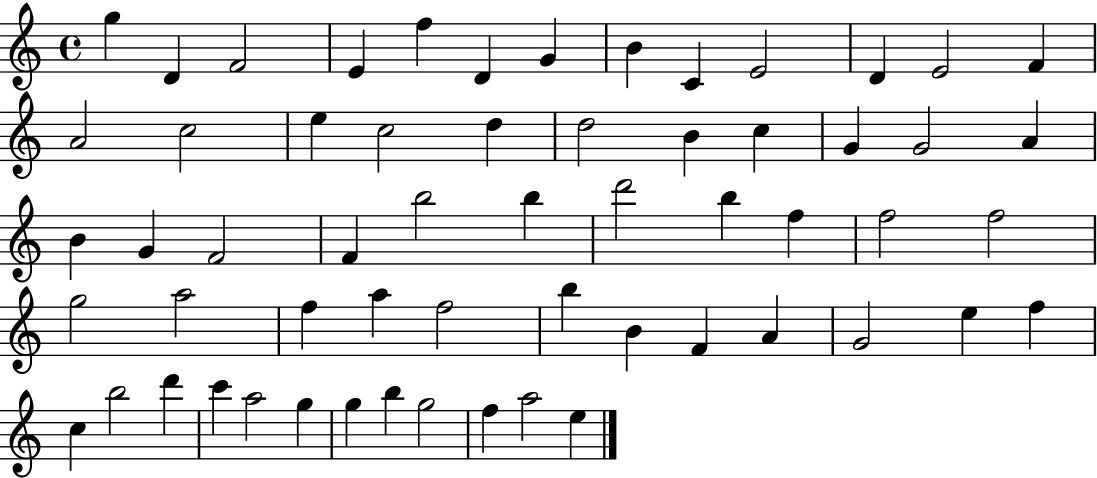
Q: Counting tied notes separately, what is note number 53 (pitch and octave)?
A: G5